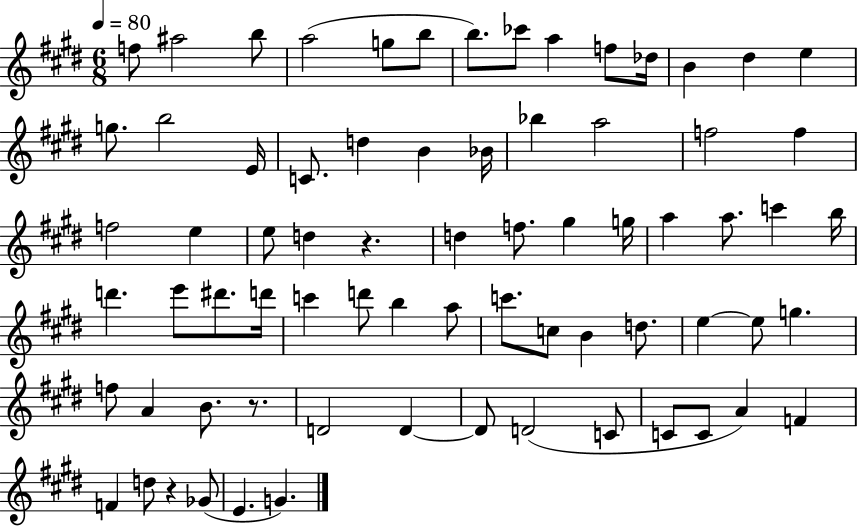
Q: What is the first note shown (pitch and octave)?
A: F5